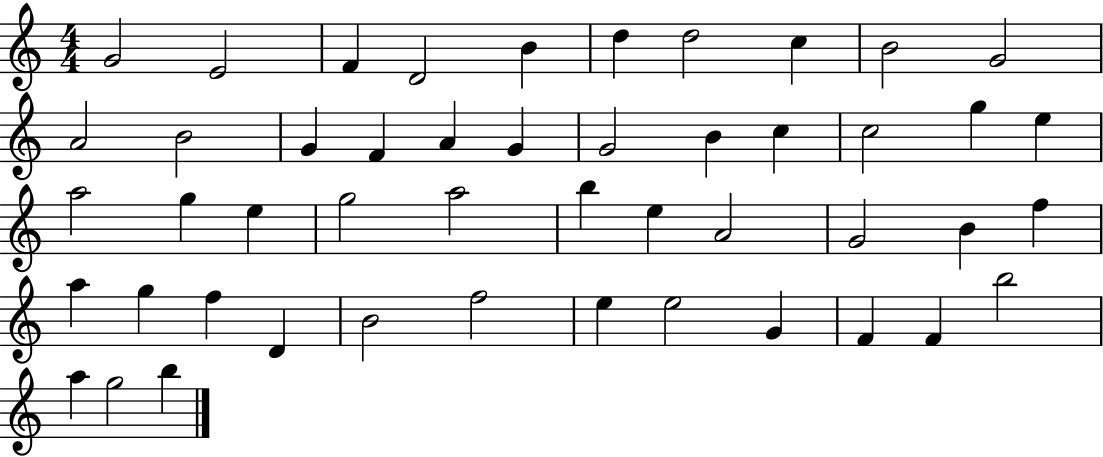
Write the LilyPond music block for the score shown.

{
  \clef treble
  \numericTimeSignature
  \time 4/4
  \key c \major
  g'2 e'2 | f'4 d'2 b'4 | d''4 d''2 c''4 | b'2 g'2 | \break a'2 b'2 | g'4 f'4 a'4 g'4 | g'2 b'4 c''4 | c''2 g''4 e''4 | \break a''2 g''4 e''4 | g''2 a''2 | b''4 e''4 a'2 | g'2 b'4 f''4 | \break a''4 g''4 f''4 d'4 | b'2 f''2 | e''4 e''2 g'4 | f'4 f'4 b''2 | \break a''4 g''2 b''4 | \bar "|."
}